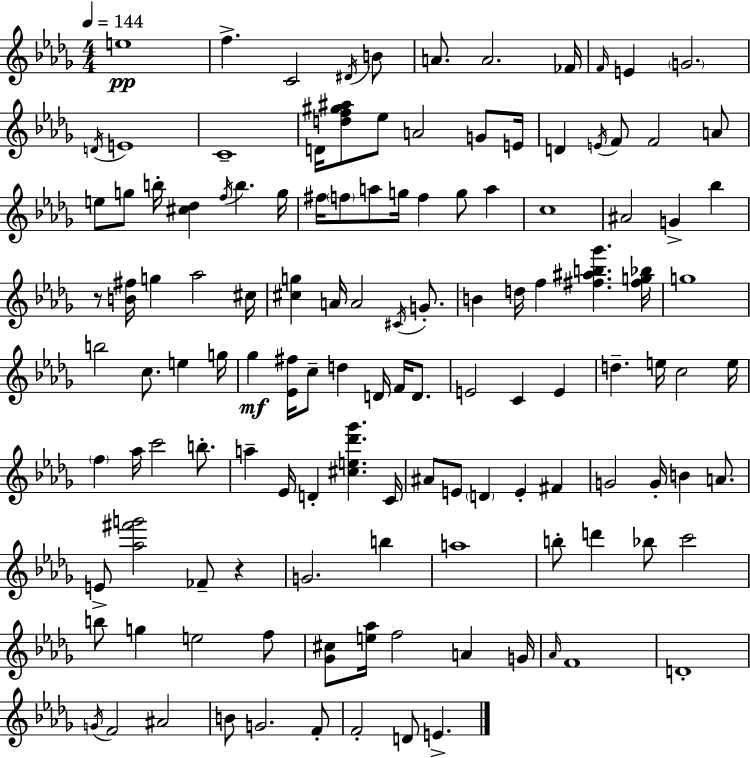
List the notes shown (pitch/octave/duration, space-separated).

E5/w F5/q. C4/h {D#4/s} B4/e A4/e. A4/h. Fb4/s {F4/s} E4/q G4/h. {D4/s} E4/w C4/w D4/s [D5,F5,G#5,A#5]/e Eb5/e A4/h G4/e E4/s D4/q {E4/s} F4/e F4/h A4/e E5/e G5/e B5/s [C#5,Db5]/q {F5/s} B5/q. G5/s F#5/s F5/e A5/e G5/s F5/q G5/e A5/q C5/w A#4/h G4/q Bb5/q R/e [B4,F#5]/s G5/q Ab5/h C#5/s [C#5,G5]/q A4/s A4/h {C#4/s} G4/e. B4/q D5/s F5/q [F#5,A#5,B5,Gb6]/q. [F#5,G5,Bb5]/s G5/w B5/h C5/e. E5/q G5/s Gb5/q [Eb4,F#5]/s C5/e D5/q D4/s F4/s D4/e. E4/h C4/q E4/q D5/q. E5/s C5/h E5/s F5/q Ab5/s C6/h B5/e. A5/q Eb4/s D4/q [C#5,E5,Db6,Gb6]/q. C4/s A#4/e E4/e D4/q E4/q F#4/q G4/h G4/s B4/q A4/e. E4/e [Ab5,F#6,G6]/h Fb4/e R/q G4/h. B5/q A5/w B5/e D6/q Bb5/e C6/h B5/e G5/q E5/h F5/e [Gb4,C#5]/e [E5,Ab5]/s F5/h A4/q G4/s {Ab4/s} F4/w D4/w {G4/s} F4/h A#4/h B4/e G4/h. F4/e F4/h D4/e E4/q.